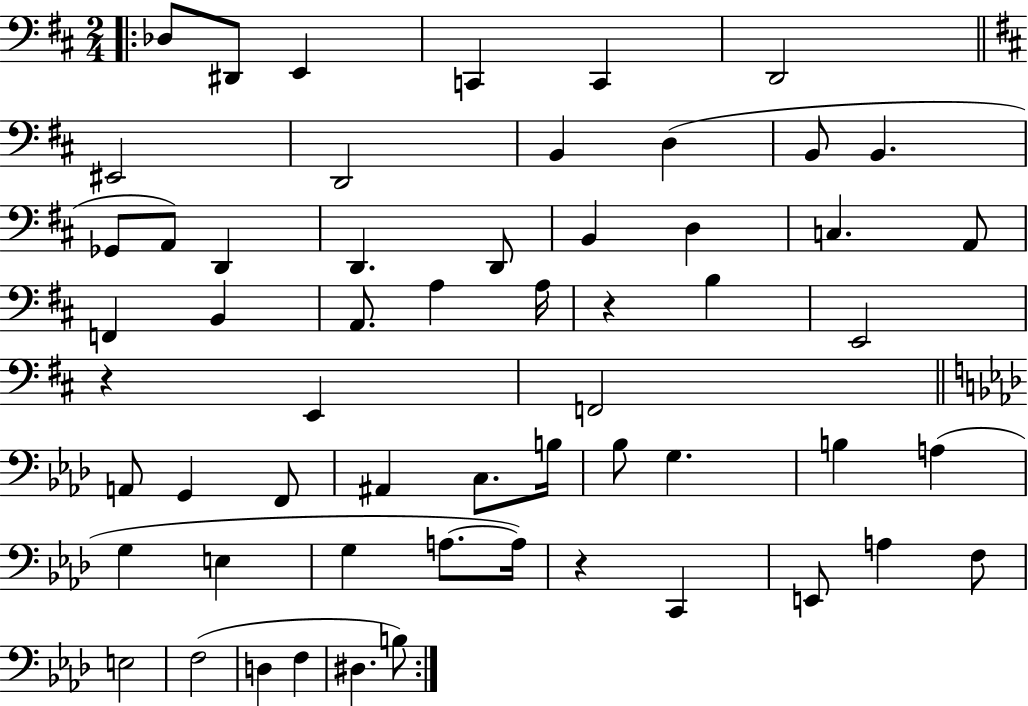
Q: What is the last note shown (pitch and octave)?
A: B3